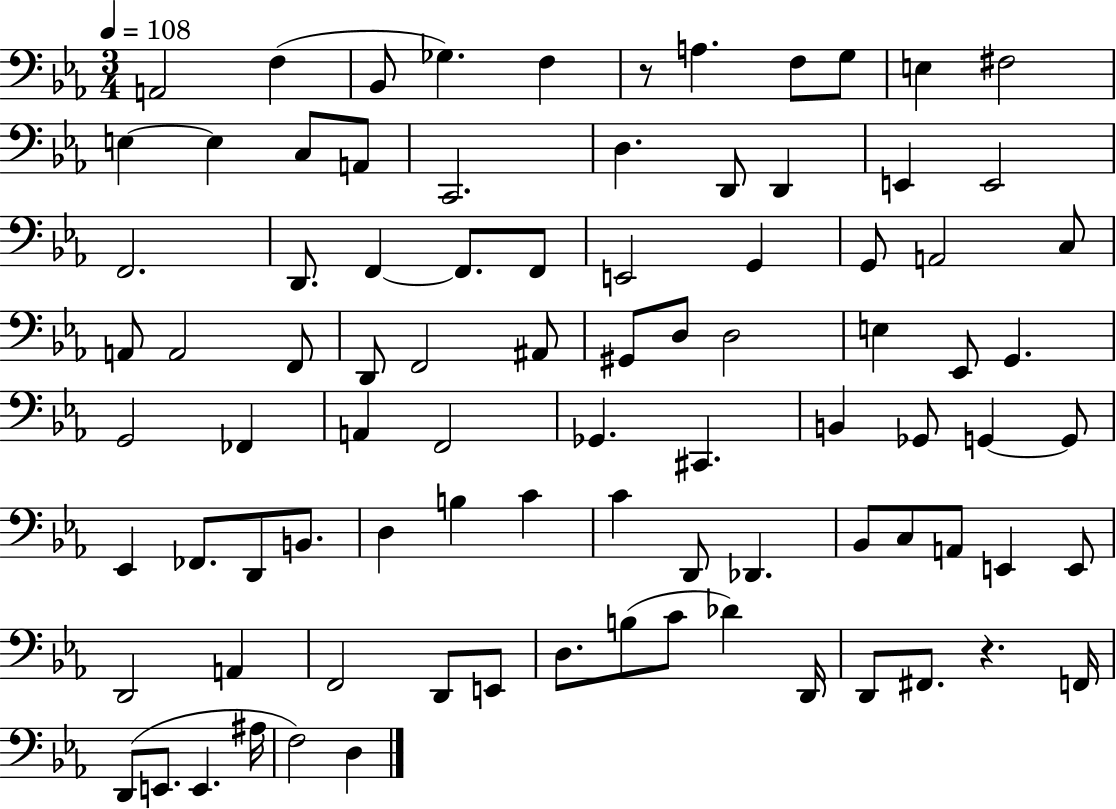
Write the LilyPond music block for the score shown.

{
  \clef bass
  \numericTimeSignature
  \time 3/4
  \key ees \major
  \tempo 4 = 108
  a,2 f4( | bes,8 ges4.) f4 | r8 a4. f8 g8 | e4 fis2 | \break e4~ e4 c8 a,8 | c,2. | d4. d,8 d,4 | e,4 e,2 | \break f,2. | d,8. f,4~ f,8. f,8 | e,2 g,4 | g,8 a,2 c8 | \break a,8 a,2 f,8 | d,8 f,2 ais,8 | gis,8 d8 d2 | e4 ees,8 g,4. | \break g,2 fes,4 | a,4 f,2 | ges,4. cis,4. | b,4 ges,8 g,4~ g,8 | \break ees,4 fes,8. d,8 b,8. | d4 b4 c'4 | c'4 d,8 des,4. | bes,8 c8 a,8 e,4 e,8 | \break d,2 a,4 | f,2 d,8 e,8 | d8. b8( c'8 des'4) d,16 | d,8 fis,8. r4. f,16 | \break d,8( e,8. e,4. ais16 | f2) d4 | \bar "|."
}